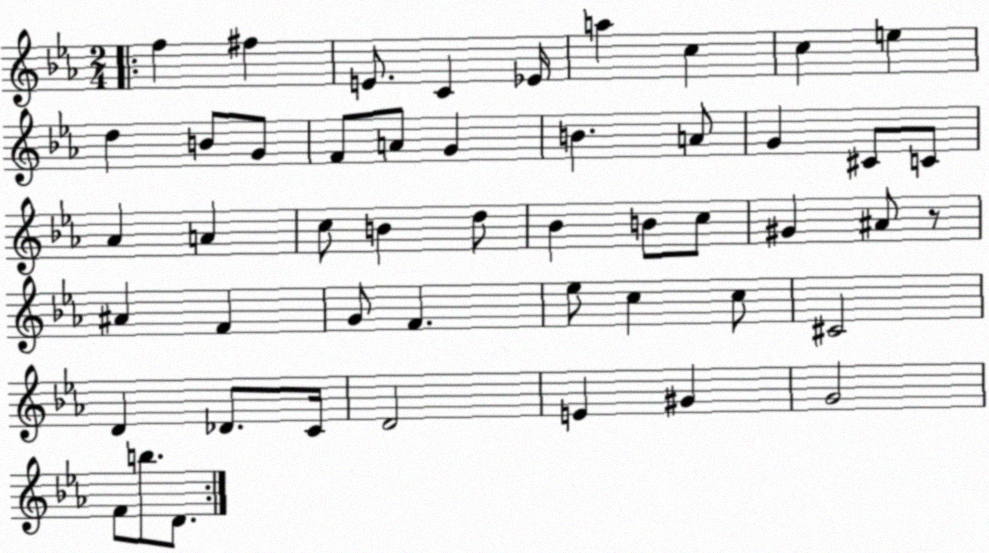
X:1
T:
M:2/4
L:1/8
K:Eb
|: f2 ^f2 | =E3/2 C2 _E/2 | =a2 c2 | c2 =e2 |
d2 =B G | F =A G2 | =B3 =A | G2 ^C =C |
A2 =A2 | c =B2 d | B2 =B c | ^G2 ^A z |
^A2 F2 | G F3 | e c2 c | ^C4 |
D2 _D3/2 C/2 | D4 | =E2 ^G2 | G4 |
F =b3/2 D3/2 :|